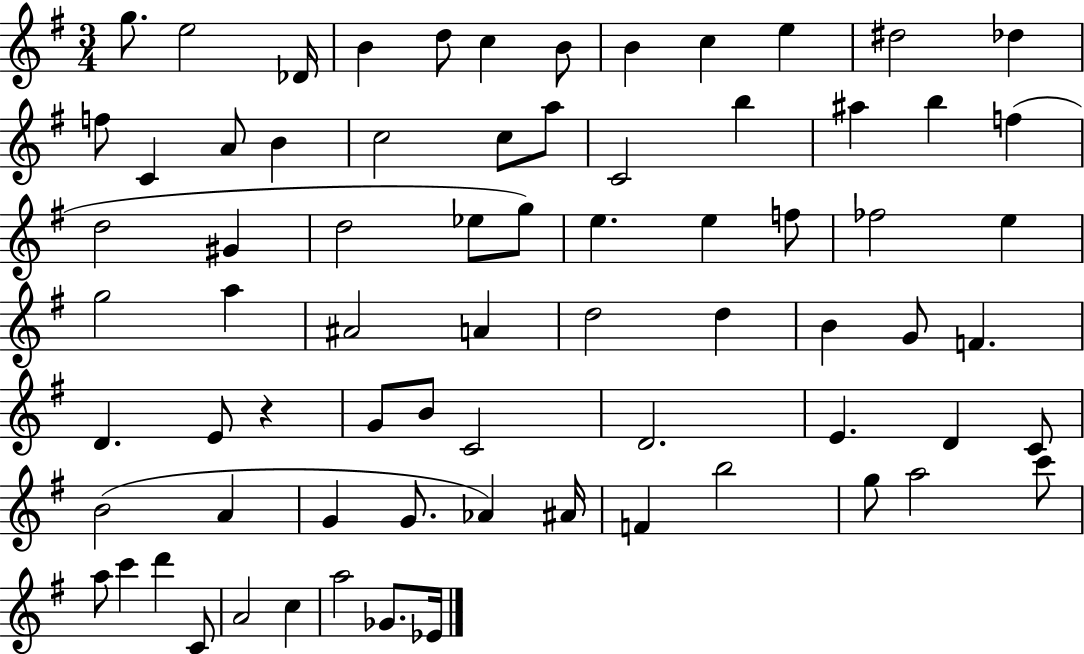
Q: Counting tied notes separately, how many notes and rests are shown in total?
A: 73